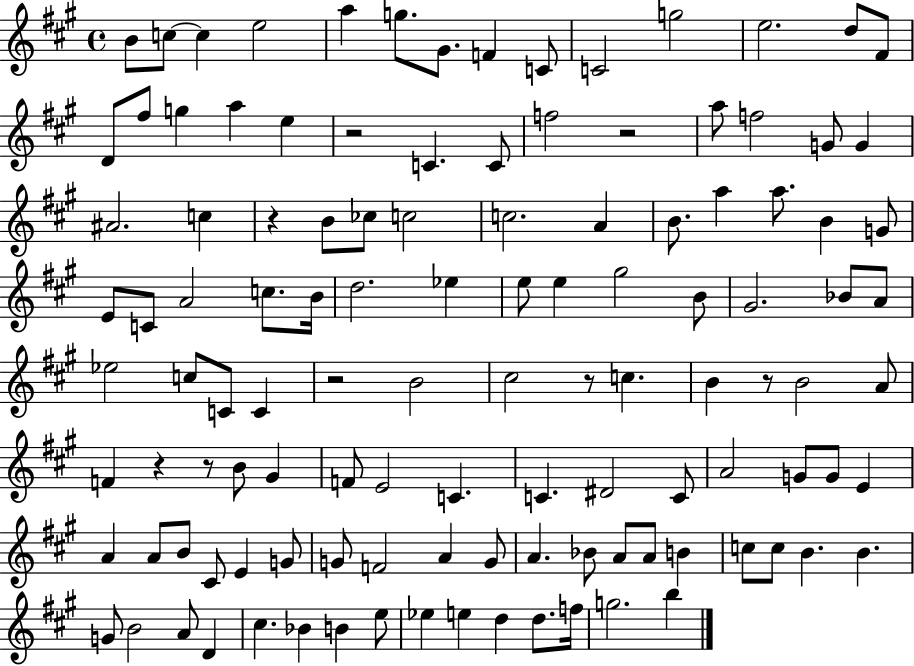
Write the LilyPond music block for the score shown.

{
  \clef treble
  \time 4/4
  \defaultTimeSignature
  \key a \major
  b'8 c''8~ c''4 e''2 | a''4 g''8. gis'8. f'4 c'8 | c'2 g''2 | e''2. d''8 fis'8 | \break d'8 fis''8 g''4 a''4 e''4 | r2 c'4. c'8 | f''2 r2 | a''8 f''2 g'8 g'4 | \break ais'2. c''4 | r4 b'8 ces''8 c''2 | c''2. a'4 | b'8. a''4 a''8. b'4 g'8 | \break e'8 c'8 a'2 c''8. b'16 | d''2. ees''4 | e''8 e''4 gis''2 b'8 | gis'2. bes'8 a'8 | \break ees''2 c''8 c'8 c'4 | r2 b'2 | cis''2 r8 c''4. | b'4 r8 b'2 a'8 | \break f'4 r4 r8 b'8 gis'4 | f'8 e'2 c'4. | c'4. dis'2 c'8 | a'2 g'8 g'8 e'4 | \break a'4 a'8 b'8 cis'8 e'4 g'8 | g'8 f'2 a'4 g'8 | a'4. bes'8 a'8 a'8 b'4 | c''8 c''8 b'4. b'4. | \break g'8 b'2 a'8 d'4 | cis''4. bes'4 b'4 e''8 | ees''4 e''4 d''4 d''8. f''16 | g''2. b''4 | \break \bar "|."
}